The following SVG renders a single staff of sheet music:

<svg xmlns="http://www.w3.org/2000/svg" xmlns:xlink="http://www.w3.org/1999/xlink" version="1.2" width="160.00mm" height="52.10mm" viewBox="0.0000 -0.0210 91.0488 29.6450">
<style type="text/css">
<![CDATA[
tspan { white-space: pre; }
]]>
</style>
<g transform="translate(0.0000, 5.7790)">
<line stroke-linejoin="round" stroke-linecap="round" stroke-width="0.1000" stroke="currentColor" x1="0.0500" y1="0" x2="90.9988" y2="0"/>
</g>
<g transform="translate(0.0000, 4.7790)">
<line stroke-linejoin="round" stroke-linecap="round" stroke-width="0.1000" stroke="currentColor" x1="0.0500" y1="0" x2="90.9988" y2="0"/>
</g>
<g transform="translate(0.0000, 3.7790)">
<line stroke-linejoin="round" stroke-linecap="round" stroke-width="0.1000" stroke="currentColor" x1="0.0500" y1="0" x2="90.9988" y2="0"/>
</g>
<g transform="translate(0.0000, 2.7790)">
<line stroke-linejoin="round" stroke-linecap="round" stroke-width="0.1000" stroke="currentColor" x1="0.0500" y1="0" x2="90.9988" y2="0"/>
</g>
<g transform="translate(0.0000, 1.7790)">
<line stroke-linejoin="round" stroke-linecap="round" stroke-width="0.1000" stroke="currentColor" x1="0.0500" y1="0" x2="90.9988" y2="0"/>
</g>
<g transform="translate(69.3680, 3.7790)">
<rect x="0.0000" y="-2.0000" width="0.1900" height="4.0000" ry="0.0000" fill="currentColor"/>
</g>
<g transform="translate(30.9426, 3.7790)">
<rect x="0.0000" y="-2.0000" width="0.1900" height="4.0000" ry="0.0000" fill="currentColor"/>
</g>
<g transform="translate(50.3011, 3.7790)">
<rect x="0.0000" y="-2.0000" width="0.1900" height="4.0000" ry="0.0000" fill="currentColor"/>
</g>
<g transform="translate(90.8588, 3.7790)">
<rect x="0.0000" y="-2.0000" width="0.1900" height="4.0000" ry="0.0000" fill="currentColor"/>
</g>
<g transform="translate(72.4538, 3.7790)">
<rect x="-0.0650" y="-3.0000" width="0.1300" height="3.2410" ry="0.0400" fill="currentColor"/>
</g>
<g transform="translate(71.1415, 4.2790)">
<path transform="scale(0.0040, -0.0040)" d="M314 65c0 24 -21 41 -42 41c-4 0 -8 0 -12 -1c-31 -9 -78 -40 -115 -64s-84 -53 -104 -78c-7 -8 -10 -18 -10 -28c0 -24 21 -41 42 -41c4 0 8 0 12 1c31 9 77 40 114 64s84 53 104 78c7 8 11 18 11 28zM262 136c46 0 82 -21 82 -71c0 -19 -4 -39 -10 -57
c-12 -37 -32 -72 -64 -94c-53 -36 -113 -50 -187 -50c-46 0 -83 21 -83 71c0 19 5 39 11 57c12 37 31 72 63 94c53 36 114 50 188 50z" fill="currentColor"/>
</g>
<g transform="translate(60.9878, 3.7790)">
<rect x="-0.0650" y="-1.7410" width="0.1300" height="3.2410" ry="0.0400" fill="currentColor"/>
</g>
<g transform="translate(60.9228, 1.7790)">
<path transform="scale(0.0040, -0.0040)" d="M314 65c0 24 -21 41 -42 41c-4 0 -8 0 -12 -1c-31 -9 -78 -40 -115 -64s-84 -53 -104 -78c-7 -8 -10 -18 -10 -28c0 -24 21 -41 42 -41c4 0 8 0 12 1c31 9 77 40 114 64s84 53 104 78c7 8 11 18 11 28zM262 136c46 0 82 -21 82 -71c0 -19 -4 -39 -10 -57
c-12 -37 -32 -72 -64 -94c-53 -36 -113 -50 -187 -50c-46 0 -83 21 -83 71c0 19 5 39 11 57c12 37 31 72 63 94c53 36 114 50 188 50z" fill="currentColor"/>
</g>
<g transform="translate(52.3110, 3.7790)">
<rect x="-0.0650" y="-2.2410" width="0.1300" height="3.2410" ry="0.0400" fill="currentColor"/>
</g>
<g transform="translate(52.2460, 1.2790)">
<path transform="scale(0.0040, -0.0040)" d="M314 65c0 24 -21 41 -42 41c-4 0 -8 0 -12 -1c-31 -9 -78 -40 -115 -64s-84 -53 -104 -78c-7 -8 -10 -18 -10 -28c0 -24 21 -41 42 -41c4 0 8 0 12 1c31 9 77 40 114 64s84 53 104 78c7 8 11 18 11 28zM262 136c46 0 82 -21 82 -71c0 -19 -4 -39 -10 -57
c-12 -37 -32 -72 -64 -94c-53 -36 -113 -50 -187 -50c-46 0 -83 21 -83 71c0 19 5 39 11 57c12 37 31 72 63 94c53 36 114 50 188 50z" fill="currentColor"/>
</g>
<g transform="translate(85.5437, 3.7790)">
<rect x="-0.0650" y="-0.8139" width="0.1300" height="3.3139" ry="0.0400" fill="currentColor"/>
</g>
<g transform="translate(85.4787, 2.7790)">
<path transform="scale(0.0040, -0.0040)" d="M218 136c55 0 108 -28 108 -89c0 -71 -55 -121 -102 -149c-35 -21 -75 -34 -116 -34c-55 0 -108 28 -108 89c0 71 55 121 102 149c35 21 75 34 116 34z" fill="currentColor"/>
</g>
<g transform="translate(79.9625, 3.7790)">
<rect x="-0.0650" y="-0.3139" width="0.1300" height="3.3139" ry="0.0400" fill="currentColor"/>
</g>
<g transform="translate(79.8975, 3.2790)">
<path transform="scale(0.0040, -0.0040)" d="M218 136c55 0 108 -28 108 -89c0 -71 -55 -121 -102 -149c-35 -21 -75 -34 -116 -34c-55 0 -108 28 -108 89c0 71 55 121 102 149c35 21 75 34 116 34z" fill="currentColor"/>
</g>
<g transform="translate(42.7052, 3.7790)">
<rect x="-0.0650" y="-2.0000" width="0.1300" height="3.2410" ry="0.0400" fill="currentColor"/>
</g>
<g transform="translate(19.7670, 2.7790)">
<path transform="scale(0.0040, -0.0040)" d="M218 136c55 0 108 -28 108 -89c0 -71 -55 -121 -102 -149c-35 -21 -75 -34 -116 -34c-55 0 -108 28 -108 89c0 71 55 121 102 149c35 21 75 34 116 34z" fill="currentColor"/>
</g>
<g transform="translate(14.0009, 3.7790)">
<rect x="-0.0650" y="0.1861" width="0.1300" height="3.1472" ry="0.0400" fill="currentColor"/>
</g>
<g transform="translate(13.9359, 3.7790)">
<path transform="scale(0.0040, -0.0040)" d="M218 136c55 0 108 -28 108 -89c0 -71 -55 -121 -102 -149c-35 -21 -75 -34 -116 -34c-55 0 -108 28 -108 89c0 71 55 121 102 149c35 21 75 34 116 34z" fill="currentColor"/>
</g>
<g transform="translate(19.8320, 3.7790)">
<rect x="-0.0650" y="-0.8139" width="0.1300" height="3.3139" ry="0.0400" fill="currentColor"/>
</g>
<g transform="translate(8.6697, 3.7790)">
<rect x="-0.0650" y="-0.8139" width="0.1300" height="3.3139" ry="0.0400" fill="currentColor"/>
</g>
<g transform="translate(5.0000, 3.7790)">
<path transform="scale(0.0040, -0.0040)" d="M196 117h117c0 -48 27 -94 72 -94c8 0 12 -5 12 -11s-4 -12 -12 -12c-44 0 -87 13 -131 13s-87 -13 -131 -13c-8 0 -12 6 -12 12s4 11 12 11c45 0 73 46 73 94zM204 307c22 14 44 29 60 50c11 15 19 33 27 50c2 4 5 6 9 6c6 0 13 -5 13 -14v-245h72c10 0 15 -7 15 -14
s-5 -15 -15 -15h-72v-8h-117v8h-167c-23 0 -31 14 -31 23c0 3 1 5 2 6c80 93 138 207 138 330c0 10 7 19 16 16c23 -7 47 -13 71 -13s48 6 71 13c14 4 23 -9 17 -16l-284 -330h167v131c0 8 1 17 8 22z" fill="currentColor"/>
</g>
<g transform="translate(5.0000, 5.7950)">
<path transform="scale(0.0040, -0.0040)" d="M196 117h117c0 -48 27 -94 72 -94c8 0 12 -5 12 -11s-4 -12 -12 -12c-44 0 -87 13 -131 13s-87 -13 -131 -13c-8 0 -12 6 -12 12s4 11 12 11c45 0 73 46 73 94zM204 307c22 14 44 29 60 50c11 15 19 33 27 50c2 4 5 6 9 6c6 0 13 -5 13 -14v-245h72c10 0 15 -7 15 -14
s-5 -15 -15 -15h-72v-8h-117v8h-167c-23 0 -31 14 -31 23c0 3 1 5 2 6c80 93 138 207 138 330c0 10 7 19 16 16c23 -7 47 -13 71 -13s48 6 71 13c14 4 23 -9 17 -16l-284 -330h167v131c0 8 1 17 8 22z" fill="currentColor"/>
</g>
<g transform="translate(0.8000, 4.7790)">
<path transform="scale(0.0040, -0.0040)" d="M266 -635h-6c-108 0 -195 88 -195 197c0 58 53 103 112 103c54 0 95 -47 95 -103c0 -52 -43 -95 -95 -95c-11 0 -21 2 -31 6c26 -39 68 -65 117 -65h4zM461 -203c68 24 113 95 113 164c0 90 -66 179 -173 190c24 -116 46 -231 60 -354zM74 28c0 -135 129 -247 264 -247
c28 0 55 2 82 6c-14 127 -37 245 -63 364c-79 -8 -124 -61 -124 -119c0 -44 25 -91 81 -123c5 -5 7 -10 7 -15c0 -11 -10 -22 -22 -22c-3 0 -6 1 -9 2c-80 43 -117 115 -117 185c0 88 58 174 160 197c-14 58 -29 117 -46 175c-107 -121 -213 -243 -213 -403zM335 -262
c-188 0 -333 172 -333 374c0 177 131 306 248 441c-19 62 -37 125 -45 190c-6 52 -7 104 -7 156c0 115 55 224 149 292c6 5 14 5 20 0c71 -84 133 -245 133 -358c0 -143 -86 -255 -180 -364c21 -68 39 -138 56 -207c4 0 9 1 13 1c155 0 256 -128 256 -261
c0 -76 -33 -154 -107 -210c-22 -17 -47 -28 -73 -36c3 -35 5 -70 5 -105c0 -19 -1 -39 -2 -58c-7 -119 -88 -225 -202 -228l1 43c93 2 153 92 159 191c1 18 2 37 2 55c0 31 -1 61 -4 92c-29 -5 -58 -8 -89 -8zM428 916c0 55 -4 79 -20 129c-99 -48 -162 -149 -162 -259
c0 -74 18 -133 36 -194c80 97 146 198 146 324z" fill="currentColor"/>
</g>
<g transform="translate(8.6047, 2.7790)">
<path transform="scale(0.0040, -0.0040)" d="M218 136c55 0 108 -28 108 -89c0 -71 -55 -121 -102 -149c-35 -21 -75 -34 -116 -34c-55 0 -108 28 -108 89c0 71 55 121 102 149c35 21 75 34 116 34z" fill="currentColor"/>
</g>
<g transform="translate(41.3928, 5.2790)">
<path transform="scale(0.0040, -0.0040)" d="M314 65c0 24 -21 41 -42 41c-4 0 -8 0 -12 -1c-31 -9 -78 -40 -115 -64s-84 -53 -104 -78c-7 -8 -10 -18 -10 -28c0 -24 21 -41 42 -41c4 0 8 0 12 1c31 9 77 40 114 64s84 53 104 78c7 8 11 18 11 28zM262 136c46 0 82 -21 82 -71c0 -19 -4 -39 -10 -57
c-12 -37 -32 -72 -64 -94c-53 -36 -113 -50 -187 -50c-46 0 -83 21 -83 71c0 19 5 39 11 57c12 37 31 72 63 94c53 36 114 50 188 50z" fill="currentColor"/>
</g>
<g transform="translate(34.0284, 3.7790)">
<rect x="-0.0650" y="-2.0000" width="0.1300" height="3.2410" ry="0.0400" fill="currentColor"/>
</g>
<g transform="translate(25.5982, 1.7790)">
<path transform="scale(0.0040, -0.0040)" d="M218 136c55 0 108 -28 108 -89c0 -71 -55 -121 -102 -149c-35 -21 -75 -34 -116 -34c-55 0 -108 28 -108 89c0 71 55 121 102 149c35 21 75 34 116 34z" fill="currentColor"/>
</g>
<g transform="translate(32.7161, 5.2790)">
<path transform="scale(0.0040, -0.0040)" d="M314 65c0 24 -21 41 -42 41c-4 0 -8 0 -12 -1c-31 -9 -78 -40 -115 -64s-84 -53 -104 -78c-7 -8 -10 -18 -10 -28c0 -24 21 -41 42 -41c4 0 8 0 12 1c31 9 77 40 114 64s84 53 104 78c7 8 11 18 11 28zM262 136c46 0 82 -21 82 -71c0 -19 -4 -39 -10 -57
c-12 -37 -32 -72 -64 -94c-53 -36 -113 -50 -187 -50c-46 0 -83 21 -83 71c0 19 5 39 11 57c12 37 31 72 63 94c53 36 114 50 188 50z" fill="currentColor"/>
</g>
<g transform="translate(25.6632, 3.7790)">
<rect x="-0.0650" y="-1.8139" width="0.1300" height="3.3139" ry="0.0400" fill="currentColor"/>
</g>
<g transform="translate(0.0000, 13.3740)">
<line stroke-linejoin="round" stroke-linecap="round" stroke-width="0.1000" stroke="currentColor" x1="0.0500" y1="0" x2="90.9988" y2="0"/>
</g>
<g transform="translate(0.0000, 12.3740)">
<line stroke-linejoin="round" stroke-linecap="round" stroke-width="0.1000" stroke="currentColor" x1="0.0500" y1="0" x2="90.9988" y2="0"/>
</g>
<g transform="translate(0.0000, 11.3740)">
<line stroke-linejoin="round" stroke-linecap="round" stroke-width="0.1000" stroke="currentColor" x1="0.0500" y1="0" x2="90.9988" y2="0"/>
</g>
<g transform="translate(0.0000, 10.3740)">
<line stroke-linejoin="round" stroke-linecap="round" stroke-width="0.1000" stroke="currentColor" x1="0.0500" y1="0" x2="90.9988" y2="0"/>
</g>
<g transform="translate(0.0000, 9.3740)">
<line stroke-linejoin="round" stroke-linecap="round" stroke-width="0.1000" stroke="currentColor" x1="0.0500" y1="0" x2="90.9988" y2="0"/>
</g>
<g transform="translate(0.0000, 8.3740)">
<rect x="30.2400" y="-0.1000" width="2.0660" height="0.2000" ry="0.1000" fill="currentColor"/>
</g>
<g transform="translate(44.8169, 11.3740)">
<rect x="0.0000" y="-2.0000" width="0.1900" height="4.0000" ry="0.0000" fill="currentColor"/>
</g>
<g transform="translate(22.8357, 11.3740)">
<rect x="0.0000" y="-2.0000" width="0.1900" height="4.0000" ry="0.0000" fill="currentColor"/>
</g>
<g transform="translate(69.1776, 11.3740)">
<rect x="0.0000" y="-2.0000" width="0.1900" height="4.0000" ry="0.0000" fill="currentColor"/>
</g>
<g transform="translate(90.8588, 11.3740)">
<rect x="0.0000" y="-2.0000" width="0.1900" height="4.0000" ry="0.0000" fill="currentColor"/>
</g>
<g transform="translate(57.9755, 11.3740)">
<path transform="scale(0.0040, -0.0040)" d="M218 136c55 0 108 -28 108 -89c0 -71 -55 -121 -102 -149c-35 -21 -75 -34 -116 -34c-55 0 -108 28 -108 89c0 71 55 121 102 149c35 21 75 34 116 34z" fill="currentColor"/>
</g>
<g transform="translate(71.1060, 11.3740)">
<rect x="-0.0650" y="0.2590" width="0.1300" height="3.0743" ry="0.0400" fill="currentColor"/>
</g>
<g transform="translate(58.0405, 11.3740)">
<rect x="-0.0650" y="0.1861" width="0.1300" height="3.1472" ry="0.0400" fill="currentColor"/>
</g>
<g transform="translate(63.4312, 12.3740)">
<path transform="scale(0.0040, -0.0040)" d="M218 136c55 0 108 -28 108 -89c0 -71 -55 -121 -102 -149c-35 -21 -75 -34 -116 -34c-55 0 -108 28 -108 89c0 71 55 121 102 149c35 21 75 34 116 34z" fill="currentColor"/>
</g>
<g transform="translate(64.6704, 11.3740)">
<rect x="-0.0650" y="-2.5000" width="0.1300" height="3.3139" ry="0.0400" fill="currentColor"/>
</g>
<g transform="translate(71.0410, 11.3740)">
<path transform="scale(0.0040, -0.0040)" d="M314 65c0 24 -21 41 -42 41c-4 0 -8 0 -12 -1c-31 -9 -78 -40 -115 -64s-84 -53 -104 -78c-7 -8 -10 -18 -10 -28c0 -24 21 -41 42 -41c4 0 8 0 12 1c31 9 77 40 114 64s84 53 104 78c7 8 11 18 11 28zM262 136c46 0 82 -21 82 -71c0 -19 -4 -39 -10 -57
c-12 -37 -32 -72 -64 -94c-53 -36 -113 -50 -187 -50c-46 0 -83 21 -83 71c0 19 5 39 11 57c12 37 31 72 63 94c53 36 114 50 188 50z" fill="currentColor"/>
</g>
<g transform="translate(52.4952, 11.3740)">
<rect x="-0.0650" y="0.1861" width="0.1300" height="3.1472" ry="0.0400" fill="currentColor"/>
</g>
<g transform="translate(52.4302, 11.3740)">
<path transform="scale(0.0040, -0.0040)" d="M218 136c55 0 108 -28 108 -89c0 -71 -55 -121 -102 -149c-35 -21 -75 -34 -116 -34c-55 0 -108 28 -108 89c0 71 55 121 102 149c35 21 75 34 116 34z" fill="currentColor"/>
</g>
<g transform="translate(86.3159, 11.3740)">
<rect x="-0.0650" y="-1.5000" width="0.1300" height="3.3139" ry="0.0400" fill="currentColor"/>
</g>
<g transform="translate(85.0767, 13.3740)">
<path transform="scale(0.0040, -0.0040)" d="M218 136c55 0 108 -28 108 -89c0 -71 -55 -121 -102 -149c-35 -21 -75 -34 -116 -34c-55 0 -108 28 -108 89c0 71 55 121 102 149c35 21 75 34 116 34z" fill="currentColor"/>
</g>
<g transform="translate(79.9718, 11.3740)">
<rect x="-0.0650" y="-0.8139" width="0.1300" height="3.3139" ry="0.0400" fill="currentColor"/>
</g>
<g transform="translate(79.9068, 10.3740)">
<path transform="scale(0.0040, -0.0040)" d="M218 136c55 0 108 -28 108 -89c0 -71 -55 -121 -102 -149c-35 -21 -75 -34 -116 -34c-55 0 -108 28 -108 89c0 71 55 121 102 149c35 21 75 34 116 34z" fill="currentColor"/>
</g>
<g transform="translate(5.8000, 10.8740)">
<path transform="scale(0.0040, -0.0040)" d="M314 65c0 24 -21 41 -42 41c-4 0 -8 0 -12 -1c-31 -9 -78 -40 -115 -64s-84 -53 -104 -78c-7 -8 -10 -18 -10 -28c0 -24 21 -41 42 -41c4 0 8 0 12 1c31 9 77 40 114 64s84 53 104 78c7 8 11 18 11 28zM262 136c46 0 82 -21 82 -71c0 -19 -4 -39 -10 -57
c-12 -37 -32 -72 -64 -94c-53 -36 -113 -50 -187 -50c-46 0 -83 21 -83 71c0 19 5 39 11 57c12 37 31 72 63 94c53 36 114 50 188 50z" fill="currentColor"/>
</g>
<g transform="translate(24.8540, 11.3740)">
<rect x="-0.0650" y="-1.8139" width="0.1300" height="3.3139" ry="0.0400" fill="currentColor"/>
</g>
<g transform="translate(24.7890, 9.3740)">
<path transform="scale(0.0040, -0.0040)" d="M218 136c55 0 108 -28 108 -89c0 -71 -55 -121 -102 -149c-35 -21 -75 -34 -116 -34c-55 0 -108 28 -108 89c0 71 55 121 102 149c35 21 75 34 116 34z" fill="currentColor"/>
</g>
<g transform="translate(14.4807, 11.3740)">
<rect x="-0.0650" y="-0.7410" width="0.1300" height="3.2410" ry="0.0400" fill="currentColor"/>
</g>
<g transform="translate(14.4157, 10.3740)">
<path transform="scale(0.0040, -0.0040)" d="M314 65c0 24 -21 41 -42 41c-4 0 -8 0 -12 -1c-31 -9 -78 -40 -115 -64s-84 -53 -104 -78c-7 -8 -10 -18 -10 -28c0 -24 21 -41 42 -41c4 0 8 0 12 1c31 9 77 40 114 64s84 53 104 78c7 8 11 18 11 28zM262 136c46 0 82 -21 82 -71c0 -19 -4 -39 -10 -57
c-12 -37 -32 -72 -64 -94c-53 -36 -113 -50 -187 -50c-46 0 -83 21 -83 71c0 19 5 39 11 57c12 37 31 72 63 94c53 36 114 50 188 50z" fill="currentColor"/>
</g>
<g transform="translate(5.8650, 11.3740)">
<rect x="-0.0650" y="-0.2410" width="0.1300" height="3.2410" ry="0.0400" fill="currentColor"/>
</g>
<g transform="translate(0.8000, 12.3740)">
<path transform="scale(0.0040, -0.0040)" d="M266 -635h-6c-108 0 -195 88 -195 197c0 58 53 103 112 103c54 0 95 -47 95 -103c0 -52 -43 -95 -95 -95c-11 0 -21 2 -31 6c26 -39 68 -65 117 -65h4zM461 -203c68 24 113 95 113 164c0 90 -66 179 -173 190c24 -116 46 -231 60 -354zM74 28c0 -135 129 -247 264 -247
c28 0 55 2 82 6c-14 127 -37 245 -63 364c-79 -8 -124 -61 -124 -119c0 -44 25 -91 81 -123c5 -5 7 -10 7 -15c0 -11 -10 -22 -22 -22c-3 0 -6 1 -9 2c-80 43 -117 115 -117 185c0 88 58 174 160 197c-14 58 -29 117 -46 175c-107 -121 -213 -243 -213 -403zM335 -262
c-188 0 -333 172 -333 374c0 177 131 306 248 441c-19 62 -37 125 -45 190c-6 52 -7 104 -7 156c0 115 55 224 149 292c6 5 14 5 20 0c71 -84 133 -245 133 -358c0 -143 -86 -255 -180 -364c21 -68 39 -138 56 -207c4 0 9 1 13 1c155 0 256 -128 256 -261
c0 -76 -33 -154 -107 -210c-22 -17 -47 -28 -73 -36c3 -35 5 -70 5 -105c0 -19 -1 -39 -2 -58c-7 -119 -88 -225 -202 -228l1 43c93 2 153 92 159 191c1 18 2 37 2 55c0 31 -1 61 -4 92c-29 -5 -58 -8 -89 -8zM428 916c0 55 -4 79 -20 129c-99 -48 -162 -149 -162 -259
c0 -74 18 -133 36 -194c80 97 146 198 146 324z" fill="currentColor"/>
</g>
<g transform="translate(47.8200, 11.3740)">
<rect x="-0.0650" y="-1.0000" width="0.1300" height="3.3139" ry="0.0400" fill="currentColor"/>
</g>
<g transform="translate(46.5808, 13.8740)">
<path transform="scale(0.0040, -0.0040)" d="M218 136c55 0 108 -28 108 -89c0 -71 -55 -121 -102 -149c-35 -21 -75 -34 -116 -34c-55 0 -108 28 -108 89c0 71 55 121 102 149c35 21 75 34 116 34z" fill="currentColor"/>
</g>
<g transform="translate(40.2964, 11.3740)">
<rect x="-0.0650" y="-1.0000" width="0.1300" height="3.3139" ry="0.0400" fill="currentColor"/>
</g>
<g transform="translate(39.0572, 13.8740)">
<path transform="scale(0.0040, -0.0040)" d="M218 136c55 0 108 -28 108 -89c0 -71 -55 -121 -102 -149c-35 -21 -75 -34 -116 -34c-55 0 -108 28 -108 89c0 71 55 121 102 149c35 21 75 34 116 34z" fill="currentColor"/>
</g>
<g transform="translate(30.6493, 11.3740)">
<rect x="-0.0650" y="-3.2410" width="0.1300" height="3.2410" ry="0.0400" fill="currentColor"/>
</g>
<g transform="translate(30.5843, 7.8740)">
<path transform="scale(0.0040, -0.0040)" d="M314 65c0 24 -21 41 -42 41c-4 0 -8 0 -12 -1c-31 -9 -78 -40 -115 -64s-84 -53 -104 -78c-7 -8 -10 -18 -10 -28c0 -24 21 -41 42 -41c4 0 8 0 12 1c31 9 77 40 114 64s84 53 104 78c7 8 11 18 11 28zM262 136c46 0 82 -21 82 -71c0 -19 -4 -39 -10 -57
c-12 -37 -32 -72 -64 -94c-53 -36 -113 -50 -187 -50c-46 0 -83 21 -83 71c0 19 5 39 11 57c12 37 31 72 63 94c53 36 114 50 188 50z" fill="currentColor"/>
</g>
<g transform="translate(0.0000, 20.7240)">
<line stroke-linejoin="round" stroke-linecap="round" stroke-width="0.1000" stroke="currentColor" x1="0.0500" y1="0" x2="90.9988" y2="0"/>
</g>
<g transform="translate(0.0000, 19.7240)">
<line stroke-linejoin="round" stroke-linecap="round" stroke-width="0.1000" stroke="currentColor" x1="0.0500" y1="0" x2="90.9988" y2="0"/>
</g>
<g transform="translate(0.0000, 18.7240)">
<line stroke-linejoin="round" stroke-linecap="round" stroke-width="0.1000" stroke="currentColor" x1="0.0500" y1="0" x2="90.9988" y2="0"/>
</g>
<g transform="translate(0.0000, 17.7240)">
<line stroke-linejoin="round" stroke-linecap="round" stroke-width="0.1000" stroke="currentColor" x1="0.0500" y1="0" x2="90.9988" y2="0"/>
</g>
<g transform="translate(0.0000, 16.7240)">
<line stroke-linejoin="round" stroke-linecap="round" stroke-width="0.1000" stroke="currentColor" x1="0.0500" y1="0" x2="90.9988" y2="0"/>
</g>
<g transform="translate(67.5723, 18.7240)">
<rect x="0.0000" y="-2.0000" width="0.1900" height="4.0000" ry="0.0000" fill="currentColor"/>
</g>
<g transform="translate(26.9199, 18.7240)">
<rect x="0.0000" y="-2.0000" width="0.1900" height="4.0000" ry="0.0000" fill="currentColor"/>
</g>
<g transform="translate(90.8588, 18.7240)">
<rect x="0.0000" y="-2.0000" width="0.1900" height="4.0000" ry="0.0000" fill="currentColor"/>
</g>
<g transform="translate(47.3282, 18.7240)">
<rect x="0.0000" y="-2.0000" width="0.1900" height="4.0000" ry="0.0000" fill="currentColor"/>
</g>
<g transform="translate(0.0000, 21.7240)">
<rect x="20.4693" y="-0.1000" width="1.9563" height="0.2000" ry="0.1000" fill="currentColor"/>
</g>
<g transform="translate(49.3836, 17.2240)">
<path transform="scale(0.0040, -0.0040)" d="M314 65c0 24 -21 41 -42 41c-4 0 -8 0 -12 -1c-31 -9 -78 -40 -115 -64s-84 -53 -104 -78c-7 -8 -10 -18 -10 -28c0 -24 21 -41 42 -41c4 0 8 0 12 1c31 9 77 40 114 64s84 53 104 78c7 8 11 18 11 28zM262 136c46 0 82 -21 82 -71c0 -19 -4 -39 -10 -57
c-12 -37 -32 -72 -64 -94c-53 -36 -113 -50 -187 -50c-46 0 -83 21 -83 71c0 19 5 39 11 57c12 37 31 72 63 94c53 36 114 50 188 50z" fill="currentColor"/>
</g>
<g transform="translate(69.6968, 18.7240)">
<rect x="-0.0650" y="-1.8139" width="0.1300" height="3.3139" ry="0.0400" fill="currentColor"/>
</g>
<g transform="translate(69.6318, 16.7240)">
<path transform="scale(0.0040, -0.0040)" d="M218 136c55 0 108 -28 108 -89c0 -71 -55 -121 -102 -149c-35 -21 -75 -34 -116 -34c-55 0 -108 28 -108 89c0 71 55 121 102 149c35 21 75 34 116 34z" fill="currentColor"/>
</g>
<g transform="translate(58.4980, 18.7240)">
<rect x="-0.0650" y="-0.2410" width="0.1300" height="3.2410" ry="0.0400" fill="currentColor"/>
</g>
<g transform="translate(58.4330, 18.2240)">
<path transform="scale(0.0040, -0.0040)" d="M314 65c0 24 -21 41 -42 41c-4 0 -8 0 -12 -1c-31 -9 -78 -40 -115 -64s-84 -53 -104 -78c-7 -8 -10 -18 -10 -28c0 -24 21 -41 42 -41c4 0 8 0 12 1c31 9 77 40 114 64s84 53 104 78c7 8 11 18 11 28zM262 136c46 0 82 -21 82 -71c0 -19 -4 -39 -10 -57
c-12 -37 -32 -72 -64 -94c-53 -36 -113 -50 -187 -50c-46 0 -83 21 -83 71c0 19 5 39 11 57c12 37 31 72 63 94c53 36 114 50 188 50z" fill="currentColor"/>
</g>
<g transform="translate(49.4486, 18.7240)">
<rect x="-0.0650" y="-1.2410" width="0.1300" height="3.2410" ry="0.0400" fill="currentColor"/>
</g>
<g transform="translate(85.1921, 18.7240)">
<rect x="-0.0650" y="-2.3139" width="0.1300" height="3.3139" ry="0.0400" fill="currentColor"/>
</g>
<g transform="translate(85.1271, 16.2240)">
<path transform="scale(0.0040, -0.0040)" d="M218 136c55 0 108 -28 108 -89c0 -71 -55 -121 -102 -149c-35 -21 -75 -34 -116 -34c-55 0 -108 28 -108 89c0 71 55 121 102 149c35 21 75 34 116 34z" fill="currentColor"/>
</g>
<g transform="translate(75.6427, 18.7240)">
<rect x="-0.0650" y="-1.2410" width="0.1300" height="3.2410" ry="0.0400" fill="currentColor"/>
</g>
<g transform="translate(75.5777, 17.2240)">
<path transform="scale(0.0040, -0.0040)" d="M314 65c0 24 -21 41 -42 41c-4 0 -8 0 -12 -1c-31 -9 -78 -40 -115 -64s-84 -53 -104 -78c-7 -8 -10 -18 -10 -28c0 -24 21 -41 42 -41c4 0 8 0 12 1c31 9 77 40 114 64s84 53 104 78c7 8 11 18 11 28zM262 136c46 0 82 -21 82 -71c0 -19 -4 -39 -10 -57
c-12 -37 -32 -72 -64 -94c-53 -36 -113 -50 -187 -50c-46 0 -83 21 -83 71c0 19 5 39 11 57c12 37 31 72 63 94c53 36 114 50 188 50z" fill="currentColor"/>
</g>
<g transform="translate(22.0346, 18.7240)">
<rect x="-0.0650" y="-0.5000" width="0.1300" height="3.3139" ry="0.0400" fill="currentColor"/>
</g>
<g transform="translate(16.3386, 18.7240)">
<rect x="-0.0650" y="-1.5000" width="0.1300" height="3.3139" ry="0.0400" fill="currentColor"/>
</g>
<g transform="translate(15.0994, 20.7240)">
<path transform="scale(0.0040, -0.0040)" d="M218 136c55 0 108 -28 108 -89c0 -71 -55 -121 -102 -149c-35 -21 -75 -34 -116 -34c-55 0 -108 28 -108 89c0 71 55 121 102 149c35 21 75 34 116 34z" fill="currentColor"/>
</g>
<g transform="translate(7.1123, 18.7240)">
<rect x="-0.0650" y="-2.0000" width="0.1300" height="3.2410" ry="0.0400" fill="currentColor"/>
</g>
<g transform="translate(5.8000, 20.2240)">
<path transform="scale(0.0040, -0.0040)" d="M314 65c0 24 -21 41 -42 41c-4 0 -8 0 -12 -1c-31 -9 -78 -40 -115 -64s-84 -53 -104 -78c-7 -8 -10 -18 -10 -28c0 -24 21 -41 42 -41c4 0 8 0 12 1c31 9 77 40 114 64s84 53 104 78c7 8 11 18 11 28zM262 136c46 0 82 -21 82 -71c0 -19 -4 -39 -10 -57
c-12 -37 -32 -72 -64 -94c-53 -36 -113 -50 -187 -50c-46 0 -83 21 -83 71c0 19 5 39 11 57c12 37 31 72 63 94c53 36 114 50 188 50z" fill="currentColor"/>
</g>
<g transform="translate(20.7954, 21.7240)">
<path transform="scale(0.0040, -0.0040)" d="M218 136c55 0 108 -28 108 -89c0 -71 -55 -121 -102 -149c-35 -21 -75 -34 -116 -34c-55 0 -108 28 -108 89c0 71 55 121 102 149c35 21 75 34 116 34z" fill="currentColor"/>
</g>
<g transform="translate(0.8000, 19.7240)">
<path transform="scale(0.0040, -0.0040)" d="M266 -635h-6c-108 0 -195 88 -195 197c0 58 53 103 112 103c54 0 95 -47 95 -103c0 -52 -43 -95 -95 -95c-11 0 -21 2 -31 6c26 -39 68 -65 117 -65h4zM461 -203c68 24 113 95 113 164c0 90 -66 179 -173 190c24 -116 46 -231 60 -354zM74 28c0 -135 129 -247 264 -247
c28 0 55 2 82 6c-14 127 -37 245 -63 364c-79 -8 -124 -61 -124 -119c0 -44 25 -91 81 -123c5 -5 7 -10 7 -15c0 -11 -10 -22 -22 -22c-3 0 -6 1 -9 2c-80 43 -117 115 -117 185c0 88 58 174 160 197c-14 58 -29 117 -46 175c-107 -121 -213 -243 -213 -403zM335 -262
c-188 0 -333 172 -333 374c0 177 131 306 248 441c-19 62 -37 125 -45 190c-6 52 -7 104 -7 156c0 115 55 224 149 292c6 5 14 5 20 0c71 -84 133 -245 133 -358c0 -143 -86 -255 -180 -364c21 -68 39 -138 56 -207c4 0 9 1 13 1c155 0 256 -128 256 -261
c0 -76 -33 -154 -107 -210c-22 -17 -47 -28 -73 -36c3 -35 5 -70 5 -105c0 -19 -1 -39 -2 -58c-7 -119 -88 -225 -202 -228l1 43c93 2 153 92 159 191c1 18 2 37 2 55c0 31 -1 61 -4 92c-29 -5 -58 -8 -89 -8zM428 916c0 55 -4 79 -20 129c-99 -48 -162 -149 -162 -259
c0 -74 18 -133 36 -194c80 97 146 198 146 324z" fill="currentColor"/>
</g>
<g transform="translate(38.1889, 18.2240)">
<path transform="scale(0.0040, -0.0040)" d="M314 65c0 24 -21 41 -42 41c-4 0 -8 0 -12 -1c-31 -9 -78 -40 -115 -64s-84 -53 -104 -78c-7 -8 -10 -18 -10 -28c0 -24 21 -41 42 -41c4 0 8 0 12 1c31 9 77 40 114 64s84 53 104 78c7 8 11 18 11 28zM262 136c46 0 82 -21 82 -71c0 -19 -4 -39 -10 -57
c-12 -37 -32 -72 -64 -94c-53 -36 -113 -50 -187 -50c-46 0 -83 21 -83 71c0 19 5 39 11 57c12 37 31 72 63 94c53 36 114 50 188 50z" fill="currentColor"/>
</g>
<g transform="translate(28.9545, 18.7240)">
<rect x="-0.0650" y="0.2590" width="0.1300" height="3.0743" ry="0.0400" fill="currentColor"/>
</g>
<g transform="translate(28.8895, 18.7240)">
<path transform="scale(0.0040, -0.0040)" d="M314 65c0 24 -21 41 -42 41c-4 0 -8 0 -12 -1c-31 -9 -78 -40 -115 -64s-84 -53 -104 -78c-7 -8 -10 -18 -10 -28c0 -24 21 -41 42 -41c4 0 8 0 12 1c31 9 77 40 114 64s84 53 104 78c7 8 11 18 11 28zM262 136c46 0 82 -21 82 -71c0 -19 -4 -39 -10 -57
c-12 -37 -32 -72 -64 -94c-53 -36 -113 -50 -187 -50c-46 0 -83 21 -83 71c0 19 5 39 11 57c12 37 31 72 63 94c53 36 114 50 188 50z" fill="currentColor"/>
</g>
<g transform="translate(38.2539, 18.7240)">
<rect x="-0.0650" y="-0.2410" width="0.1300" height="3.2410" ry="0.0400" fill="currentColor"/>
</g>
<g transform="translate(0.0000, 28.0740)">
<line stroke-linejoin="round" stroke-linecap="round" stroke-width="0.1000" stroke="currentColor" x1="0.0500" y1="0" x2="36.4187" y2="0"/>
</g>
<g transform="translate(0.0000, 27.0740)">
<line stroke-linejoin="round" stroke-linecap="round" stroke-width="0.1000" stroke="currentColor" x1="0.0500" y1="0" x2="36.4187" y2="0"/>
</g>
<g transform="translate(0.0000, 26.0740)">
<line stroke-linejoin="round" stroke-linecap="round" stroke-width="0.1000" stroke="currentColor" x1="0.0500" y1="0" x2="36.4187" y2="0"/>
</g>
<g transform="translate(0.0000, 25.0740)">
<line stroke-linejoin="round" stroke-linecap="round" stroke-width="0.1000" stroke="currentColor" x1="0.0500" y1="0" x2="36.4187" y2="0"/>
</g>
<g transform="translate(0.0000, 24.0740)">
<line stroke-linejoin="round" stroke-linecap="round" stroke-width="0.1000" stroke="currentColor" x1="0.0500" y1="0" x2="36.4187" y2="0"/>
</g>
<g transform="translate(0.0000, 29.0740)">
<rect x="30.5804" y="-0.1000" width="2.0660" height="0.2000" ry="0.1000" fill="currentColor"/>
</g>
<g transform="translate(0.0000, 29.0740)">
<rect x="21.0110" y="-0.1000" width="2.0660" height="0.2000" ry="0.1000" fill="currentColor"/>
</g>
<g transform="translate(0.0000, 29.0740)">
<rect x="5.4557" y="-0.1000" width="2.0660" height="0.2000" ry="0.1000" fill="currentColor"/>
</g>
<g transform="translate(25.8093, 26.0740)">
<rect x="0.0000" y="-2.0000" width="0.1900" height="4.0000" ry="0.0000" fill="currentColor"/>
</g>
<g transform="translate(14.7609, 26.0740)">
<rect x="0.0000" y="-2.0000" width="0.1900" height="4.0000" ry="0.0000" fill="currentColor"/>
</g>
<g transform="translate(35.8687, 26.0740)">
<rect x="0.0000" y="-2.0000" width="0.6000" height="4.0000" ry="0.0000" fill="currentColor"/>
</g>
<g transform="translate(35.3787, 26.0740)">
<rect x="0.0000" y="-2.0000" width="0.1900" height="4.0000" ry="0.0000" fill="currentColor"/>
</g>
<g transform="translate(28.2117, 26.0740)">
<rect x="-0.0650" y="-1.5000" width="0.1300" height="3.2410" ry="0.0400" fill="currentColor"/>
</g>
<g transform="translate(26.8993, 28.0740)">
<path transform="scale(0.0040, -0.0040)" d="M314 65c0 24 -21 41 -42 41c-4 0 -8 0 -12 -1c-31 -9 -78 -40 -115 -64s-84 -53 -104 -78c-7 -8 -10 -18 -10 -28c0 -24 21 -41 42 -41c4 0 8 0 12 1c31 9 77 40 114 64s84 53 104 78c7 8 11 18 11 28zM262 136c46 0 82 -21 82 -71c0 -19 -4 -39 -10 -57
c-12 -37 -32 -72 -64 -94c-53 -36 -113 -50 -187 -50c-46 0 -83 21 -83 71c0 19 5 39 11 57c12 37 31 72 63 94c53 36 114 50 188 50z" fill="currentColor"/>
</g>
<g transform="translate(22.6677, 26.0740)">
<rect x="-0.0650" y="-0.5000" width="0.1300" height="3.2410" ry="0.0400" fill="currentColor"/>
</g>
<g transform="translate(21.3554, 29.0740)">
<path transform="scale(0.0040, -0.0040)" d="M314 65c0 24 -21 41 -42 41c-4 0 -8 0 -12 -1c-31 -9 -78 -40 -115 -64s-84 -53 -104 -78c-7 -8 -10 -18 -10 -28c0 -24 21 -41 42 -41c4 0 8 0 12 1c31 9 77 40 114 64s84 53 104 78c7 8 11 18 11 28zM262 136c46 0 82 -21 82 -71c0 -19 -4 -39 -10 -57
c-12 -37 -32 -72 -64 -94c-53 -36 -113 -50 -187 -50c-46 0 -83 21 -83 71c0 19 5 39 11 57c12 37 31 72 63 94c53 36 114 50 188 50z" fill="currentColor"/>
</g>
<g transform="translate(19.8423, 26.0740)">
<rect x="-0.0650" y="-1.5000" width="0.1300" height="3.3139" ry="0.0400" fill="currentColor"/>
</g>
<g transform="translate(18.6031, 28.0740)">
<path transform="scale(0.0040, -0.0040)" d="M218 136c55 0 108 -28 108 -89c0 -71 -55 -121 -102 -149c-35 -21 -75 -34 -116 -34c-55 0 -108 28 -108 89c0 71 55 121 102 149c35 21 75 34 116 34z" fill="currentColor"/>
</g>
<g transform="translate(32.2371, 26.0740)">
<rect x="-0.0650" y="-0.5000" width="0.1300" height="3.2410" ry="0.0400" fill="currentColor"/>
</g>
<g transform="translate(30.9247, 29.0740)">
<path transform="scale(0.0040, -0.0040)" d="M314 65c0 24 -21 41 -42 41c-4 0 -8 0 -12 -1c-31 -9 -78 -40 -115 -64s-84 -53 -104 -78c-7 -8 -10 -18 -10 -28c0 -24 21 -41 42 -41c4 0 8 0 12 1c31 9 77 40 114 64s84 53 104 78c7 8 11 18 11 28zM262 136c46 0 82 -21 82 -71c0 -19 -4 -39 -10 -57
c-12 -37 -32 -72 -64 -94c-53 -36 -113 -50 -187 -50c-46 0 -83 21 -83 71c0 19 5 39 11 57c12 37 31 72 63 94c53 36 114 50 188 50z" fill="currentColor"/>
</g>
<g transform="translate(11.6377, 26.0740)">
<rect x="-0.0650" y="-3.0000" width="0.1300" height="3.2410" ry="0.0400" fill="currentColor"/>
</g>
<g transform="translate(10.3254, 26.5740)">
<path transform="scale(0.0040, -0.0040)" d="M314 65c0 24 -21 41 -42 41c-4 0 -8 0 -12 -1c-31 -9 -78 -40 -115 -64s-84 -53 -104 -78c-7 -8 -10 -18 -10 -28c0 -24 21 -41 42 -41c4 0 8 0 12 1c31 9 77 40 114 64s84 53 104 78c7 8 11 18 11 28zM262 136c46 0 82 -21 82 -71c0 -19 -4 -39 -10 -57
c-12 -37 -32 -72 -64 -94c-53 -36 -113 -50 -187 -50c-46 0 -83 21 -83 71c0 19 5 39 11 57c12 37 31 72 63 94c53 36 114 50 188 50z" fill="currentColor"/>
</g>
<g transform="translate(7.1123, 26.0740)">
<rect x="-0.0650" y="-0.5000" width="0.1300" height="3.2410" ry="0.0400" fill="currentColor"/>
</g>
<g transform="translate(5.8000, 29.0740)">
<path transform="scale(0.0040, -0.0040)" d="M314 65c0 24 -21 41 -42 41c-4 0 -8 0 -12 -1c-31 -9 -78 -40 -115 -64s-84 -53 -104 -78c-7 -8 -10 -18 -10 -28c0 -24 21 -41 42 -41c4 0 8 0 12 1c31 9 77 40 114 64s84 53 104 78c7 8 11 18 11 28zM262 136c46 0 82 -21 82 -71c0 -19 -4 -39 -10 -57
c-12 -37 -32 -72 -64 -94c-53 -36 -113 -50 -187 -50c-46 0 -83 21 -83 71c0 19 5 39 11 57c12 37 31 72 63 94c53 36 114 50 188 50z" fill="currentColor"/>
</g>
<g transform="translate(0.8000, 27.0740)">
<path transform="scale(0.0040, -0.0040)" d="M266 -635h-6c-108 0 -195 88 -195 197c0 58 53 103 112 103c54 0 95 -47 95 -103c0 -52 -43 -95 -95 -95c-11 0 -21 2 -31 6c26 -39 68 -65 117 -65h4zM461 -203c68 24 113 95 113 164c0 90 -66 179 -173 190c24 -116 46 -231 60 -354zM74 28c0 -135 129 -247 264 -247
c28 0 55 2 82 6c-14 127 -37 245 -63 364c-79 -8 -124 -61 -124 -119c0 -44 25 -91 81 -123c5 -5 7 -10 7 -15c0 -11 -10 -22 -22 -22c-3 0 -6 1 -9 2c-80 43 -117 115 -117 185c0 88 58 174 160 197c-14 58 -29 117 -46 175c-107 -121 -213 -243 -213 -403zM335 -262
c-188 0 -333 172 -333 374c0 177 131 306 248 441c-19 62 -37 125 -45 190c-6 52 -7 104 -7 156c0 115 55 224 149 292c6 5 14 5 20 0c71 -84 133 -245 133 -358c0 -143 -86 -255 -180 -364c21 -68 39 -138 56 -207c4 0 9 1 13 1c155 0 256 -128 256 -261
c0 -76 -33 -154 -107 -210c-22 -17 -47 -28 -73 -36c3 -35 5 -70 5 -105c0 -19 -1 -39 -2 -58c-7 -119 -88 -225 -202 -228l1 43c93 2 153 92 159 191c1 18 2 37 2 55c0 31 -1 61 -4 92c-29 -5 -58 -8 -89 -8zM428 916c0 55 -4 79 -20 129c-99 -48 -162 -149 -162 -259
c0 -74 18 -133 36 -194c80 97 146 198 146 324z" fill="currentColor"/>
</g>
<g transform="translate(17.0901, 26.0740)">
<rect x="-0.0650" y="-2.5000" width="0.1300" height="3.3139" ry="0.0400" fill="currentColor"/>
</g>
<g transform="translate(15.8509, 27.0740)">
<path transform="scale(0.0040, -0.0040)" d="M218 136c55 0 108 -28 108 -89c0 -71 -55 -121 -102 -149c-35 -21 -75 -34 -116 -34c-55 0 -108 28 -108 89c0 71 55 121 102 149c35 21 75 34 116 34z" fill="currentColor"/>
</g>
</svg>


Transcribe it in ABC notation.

X:1
T:
M:4/4
L:1/8
K:C
d2 B2 d2 f2 | F4 F4 | g4 f4 | A4 c2 d2 |
c4 d4 | f2 b4 D2 | D2 B2 B2 G2 | B4 d2 E2 |
F4 E2 C2 | B4 c4 | e4 c4 | f2 e4 g2 |
C4 A4 | G2 E2 C4 | E4 C4 |]